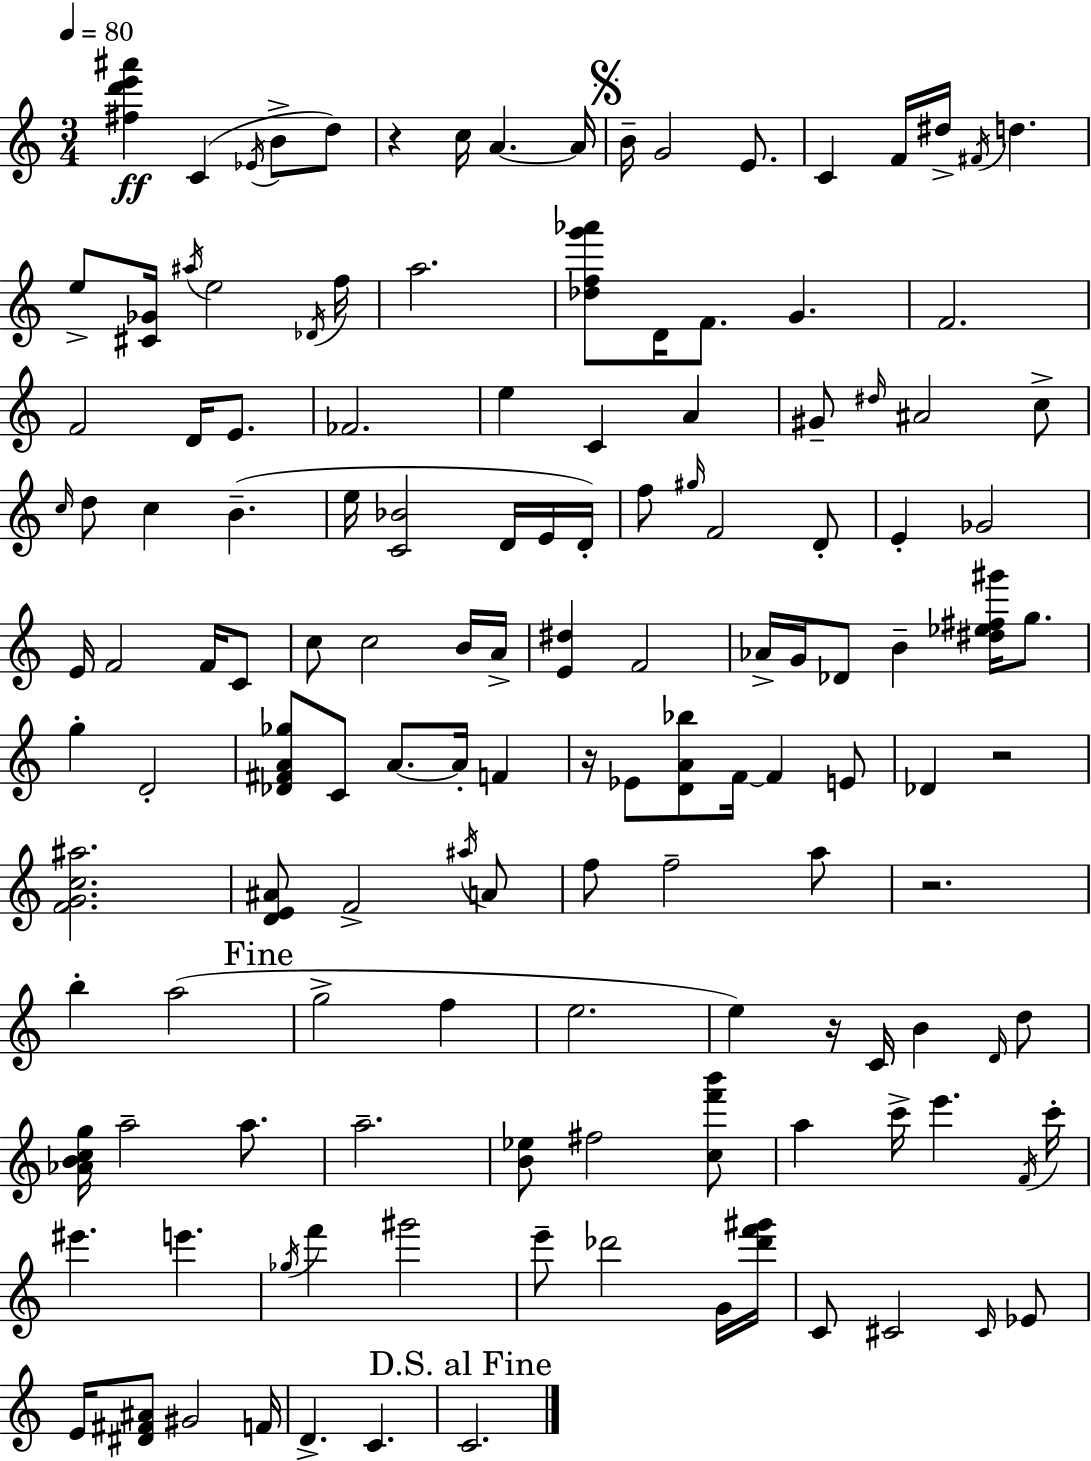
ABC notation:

X:1
T:
M:3/4
L:1/8
Q:1/4=80
K:C
!ff![^fd'e'^a']2 (C2 {/_E/2} !accent!B d) | z2 c/2 A3- A/2 !segno!| !tenuto!B/2 G4 E3/2 | C2 F/2 !accent!^d/2 {/^F/2} =d3 |
!accent!e [^C_G]/2 {/^a/2} e4 {/_D/2} f/2 | a6 | [_dfg'_a'] =D/2 F3/2 G3 | F6 |
F4 D/2 E3/2 | _F6 | e2 C2 A2 | !tenuto!^G {^d/2} ^A4 !accent!c |
{c/2} d c2 (!tenuto!B3 | e/2 [C_B]4 D/2 E/2 .D/2) | f {^g/2} F4 .D | .E2 _G4 |
E/2 F4 F/2 C | c c4 B/2 !accent!A/2 | [E^d]2 F4 | !accent!_A/2 G/2 _D !tenuto!B2 [^d_e^f^g']/2 =g3/2 |
.g2 .D4 | [_D^FA_g] C A3/2- .A/2 =F2 | z/2 _E [DA_b] F/2- F2 =E | _D2 z4 |
[FGc^a]6 | [DE^A] !accent!F4 {/^a/2} =A | f !tenuto!f4 a | z6 |
.b2 (a4 "^Fine"| !accent!g4 f2 | e6 | e2) z/2 C/2 B2 {D/2} d |
[_ABcg]/2 !tenuto!=a4 =a3/2 | !tenuto!a6 | [B_e] ^f4 [c=f'b'] | a2 !accent!c'/2 e'3 {/F/2} .c'/2 |
^e'3 =e'3 | {/_g/2} f'2 ^g'4 | !tenuto!e' _d'4 G/2 [_d'f'^g']/2 | C ^C4 {^C/2} _E |
E/2 [^D^F^A] ^G4 =F/2 | !accent!D3 C3 | C6 "^D.S. al Fine"|]